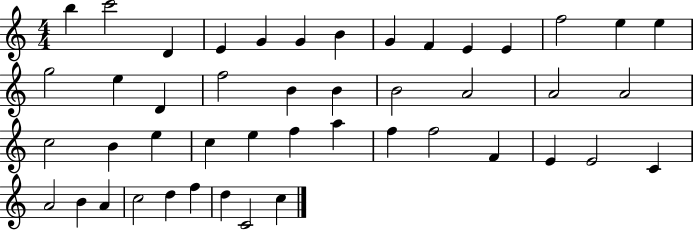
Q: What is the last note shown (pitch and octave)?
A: C5